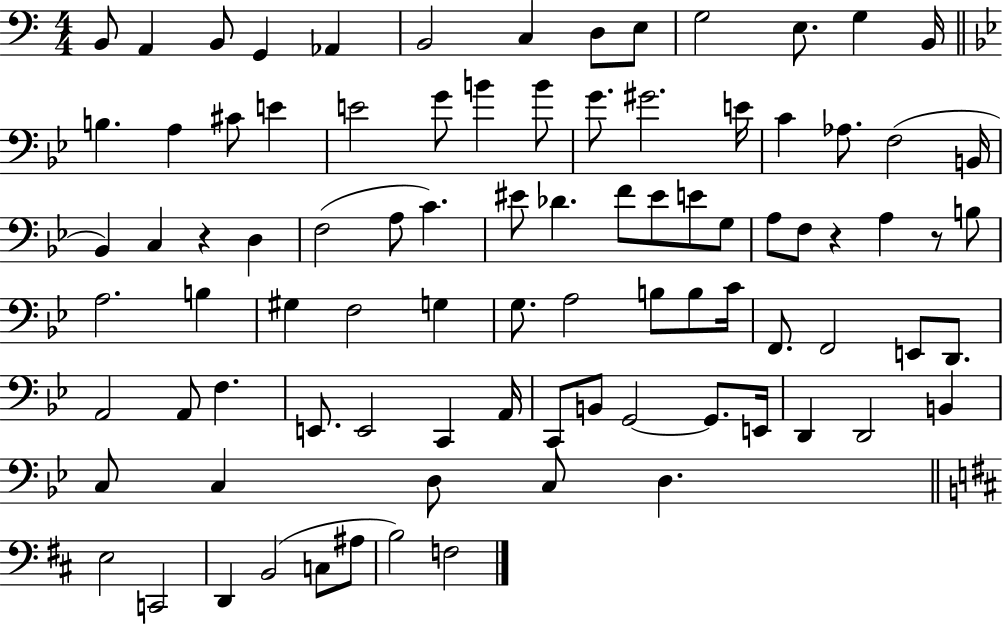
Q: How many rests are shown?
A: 3